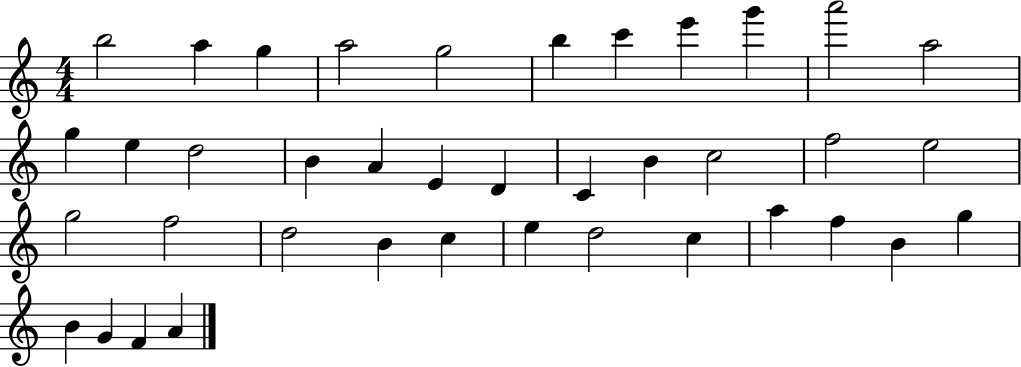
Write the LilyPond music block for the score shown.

{
  \clef treble
  \numericTimeSignature
  \time 4/4
  \key c \major
  b''2 a''4 g''4 | a''2 g''2 | b''4 c'''4 e'''4 g'''4 | a'''2 a''2 | \break g''4 e''4 d''2 | b'4 a'4 e'4 d'4 | c'4 b'4 c''2 | f''2 e''2 | \break g''2 f''2 | d''2 b'4 c''4 | e''4 d''2 c''4 | a''4 f''4 b'4 g''4 | \break b'4 g'4 f'4 a'4 | \bar "|."
}